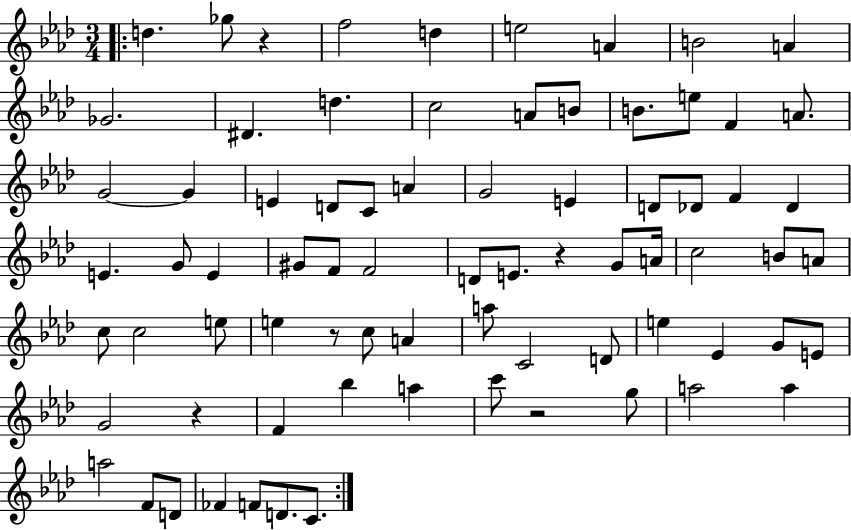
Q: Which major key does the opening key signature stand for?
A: Ab major